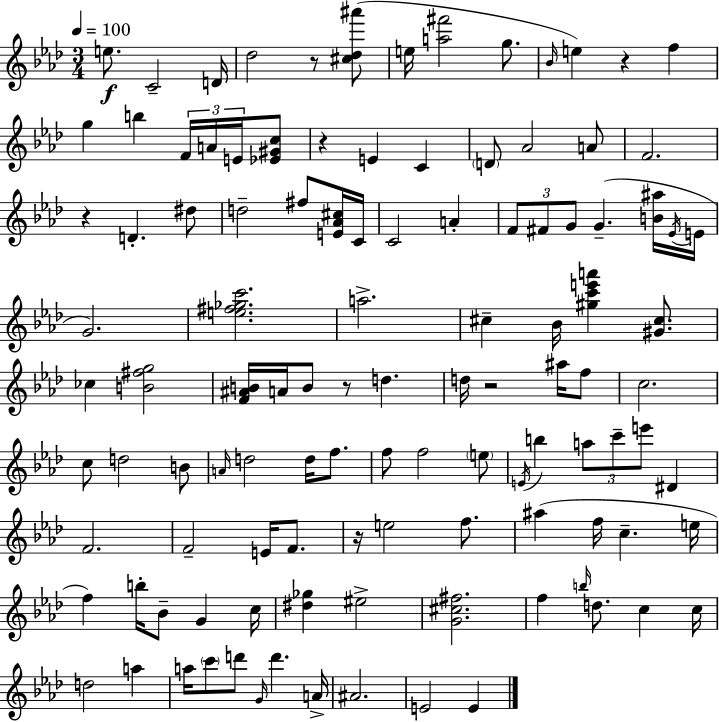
E5/e. C4/h D4/s Db5/h R/e [C#5,Db5,A#6]/e E5/s [A5,F#6]/h G5/e. {Bb4/s} E5/q R/q F5/q G5/q B5/q 3(F4/s A4/s E4/s) [Eb4,G#4,C5]/e R/q E4/q C4/q D4/e Ab4/h A4/e F4/h. R/q D4/q. D#5/e D5/h F#5/e [E4,Ab4,C#5]/s C4/s C4/h A4/q 3(F4/e F#4/e G4/e) G4/q. [B4,A#5]/s {Eb4/s} E4/s G4/h. [E5,F#5,Gb5,C6]/h. A5/h. C#5/q Bb4/s [G#5,C6,E6,A6]/q [G#4,C#5]/e. Cb5/q [B4,F#5,G5]/h [F4,A#4,B4]/s A4/s B4/e R/e D5/q. D5/s R/h A#5/s F5/e C5/h. C5/e D5/h B4/e {A4/s} D5/h D5/s F5/e. F5/e F5/h E5/e {E4/s} B5/q 3(A5/e C6/e E6/e) D#4/q F4/h. F4/h E4/s F4/e. R/s E5/h F5/e. A#5/q F5/s C5/q. E5/s F5/q B5/s Bb4/e G4/q C5/s [D#5,Gb5]/q E#5/h [G4,C#5,F#5]/h. F5/q {B5/s} D5/e. C5/q C5/s D5/h A5/q A5/s C6/e D6/e {G4/s} D6/q. A4/s A#4/h. E4/h E4/q